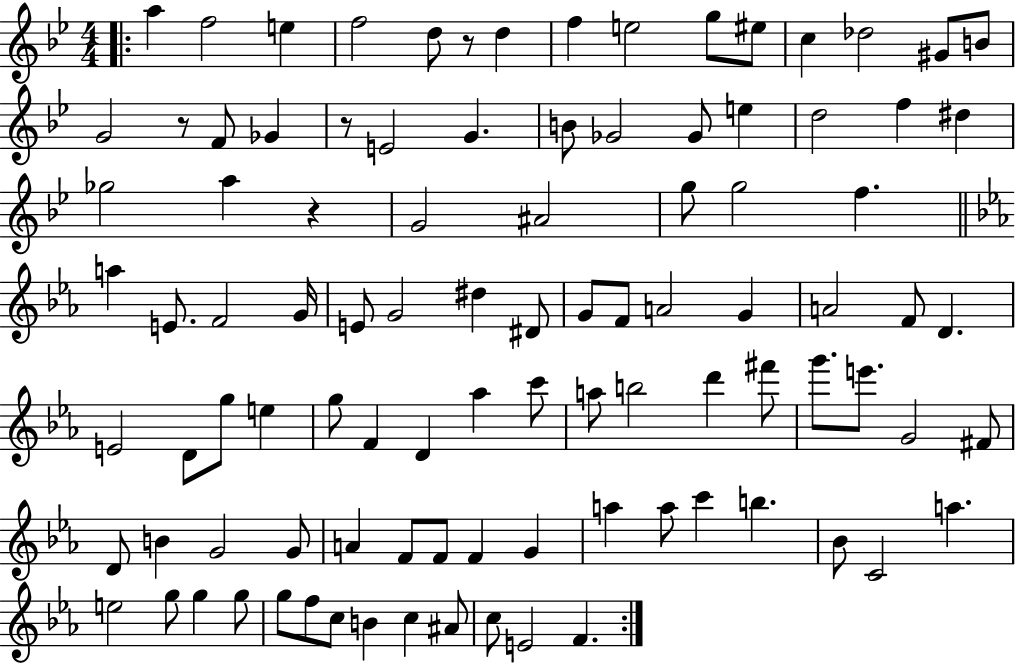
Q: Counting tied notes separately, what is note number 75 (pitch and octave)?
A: A5